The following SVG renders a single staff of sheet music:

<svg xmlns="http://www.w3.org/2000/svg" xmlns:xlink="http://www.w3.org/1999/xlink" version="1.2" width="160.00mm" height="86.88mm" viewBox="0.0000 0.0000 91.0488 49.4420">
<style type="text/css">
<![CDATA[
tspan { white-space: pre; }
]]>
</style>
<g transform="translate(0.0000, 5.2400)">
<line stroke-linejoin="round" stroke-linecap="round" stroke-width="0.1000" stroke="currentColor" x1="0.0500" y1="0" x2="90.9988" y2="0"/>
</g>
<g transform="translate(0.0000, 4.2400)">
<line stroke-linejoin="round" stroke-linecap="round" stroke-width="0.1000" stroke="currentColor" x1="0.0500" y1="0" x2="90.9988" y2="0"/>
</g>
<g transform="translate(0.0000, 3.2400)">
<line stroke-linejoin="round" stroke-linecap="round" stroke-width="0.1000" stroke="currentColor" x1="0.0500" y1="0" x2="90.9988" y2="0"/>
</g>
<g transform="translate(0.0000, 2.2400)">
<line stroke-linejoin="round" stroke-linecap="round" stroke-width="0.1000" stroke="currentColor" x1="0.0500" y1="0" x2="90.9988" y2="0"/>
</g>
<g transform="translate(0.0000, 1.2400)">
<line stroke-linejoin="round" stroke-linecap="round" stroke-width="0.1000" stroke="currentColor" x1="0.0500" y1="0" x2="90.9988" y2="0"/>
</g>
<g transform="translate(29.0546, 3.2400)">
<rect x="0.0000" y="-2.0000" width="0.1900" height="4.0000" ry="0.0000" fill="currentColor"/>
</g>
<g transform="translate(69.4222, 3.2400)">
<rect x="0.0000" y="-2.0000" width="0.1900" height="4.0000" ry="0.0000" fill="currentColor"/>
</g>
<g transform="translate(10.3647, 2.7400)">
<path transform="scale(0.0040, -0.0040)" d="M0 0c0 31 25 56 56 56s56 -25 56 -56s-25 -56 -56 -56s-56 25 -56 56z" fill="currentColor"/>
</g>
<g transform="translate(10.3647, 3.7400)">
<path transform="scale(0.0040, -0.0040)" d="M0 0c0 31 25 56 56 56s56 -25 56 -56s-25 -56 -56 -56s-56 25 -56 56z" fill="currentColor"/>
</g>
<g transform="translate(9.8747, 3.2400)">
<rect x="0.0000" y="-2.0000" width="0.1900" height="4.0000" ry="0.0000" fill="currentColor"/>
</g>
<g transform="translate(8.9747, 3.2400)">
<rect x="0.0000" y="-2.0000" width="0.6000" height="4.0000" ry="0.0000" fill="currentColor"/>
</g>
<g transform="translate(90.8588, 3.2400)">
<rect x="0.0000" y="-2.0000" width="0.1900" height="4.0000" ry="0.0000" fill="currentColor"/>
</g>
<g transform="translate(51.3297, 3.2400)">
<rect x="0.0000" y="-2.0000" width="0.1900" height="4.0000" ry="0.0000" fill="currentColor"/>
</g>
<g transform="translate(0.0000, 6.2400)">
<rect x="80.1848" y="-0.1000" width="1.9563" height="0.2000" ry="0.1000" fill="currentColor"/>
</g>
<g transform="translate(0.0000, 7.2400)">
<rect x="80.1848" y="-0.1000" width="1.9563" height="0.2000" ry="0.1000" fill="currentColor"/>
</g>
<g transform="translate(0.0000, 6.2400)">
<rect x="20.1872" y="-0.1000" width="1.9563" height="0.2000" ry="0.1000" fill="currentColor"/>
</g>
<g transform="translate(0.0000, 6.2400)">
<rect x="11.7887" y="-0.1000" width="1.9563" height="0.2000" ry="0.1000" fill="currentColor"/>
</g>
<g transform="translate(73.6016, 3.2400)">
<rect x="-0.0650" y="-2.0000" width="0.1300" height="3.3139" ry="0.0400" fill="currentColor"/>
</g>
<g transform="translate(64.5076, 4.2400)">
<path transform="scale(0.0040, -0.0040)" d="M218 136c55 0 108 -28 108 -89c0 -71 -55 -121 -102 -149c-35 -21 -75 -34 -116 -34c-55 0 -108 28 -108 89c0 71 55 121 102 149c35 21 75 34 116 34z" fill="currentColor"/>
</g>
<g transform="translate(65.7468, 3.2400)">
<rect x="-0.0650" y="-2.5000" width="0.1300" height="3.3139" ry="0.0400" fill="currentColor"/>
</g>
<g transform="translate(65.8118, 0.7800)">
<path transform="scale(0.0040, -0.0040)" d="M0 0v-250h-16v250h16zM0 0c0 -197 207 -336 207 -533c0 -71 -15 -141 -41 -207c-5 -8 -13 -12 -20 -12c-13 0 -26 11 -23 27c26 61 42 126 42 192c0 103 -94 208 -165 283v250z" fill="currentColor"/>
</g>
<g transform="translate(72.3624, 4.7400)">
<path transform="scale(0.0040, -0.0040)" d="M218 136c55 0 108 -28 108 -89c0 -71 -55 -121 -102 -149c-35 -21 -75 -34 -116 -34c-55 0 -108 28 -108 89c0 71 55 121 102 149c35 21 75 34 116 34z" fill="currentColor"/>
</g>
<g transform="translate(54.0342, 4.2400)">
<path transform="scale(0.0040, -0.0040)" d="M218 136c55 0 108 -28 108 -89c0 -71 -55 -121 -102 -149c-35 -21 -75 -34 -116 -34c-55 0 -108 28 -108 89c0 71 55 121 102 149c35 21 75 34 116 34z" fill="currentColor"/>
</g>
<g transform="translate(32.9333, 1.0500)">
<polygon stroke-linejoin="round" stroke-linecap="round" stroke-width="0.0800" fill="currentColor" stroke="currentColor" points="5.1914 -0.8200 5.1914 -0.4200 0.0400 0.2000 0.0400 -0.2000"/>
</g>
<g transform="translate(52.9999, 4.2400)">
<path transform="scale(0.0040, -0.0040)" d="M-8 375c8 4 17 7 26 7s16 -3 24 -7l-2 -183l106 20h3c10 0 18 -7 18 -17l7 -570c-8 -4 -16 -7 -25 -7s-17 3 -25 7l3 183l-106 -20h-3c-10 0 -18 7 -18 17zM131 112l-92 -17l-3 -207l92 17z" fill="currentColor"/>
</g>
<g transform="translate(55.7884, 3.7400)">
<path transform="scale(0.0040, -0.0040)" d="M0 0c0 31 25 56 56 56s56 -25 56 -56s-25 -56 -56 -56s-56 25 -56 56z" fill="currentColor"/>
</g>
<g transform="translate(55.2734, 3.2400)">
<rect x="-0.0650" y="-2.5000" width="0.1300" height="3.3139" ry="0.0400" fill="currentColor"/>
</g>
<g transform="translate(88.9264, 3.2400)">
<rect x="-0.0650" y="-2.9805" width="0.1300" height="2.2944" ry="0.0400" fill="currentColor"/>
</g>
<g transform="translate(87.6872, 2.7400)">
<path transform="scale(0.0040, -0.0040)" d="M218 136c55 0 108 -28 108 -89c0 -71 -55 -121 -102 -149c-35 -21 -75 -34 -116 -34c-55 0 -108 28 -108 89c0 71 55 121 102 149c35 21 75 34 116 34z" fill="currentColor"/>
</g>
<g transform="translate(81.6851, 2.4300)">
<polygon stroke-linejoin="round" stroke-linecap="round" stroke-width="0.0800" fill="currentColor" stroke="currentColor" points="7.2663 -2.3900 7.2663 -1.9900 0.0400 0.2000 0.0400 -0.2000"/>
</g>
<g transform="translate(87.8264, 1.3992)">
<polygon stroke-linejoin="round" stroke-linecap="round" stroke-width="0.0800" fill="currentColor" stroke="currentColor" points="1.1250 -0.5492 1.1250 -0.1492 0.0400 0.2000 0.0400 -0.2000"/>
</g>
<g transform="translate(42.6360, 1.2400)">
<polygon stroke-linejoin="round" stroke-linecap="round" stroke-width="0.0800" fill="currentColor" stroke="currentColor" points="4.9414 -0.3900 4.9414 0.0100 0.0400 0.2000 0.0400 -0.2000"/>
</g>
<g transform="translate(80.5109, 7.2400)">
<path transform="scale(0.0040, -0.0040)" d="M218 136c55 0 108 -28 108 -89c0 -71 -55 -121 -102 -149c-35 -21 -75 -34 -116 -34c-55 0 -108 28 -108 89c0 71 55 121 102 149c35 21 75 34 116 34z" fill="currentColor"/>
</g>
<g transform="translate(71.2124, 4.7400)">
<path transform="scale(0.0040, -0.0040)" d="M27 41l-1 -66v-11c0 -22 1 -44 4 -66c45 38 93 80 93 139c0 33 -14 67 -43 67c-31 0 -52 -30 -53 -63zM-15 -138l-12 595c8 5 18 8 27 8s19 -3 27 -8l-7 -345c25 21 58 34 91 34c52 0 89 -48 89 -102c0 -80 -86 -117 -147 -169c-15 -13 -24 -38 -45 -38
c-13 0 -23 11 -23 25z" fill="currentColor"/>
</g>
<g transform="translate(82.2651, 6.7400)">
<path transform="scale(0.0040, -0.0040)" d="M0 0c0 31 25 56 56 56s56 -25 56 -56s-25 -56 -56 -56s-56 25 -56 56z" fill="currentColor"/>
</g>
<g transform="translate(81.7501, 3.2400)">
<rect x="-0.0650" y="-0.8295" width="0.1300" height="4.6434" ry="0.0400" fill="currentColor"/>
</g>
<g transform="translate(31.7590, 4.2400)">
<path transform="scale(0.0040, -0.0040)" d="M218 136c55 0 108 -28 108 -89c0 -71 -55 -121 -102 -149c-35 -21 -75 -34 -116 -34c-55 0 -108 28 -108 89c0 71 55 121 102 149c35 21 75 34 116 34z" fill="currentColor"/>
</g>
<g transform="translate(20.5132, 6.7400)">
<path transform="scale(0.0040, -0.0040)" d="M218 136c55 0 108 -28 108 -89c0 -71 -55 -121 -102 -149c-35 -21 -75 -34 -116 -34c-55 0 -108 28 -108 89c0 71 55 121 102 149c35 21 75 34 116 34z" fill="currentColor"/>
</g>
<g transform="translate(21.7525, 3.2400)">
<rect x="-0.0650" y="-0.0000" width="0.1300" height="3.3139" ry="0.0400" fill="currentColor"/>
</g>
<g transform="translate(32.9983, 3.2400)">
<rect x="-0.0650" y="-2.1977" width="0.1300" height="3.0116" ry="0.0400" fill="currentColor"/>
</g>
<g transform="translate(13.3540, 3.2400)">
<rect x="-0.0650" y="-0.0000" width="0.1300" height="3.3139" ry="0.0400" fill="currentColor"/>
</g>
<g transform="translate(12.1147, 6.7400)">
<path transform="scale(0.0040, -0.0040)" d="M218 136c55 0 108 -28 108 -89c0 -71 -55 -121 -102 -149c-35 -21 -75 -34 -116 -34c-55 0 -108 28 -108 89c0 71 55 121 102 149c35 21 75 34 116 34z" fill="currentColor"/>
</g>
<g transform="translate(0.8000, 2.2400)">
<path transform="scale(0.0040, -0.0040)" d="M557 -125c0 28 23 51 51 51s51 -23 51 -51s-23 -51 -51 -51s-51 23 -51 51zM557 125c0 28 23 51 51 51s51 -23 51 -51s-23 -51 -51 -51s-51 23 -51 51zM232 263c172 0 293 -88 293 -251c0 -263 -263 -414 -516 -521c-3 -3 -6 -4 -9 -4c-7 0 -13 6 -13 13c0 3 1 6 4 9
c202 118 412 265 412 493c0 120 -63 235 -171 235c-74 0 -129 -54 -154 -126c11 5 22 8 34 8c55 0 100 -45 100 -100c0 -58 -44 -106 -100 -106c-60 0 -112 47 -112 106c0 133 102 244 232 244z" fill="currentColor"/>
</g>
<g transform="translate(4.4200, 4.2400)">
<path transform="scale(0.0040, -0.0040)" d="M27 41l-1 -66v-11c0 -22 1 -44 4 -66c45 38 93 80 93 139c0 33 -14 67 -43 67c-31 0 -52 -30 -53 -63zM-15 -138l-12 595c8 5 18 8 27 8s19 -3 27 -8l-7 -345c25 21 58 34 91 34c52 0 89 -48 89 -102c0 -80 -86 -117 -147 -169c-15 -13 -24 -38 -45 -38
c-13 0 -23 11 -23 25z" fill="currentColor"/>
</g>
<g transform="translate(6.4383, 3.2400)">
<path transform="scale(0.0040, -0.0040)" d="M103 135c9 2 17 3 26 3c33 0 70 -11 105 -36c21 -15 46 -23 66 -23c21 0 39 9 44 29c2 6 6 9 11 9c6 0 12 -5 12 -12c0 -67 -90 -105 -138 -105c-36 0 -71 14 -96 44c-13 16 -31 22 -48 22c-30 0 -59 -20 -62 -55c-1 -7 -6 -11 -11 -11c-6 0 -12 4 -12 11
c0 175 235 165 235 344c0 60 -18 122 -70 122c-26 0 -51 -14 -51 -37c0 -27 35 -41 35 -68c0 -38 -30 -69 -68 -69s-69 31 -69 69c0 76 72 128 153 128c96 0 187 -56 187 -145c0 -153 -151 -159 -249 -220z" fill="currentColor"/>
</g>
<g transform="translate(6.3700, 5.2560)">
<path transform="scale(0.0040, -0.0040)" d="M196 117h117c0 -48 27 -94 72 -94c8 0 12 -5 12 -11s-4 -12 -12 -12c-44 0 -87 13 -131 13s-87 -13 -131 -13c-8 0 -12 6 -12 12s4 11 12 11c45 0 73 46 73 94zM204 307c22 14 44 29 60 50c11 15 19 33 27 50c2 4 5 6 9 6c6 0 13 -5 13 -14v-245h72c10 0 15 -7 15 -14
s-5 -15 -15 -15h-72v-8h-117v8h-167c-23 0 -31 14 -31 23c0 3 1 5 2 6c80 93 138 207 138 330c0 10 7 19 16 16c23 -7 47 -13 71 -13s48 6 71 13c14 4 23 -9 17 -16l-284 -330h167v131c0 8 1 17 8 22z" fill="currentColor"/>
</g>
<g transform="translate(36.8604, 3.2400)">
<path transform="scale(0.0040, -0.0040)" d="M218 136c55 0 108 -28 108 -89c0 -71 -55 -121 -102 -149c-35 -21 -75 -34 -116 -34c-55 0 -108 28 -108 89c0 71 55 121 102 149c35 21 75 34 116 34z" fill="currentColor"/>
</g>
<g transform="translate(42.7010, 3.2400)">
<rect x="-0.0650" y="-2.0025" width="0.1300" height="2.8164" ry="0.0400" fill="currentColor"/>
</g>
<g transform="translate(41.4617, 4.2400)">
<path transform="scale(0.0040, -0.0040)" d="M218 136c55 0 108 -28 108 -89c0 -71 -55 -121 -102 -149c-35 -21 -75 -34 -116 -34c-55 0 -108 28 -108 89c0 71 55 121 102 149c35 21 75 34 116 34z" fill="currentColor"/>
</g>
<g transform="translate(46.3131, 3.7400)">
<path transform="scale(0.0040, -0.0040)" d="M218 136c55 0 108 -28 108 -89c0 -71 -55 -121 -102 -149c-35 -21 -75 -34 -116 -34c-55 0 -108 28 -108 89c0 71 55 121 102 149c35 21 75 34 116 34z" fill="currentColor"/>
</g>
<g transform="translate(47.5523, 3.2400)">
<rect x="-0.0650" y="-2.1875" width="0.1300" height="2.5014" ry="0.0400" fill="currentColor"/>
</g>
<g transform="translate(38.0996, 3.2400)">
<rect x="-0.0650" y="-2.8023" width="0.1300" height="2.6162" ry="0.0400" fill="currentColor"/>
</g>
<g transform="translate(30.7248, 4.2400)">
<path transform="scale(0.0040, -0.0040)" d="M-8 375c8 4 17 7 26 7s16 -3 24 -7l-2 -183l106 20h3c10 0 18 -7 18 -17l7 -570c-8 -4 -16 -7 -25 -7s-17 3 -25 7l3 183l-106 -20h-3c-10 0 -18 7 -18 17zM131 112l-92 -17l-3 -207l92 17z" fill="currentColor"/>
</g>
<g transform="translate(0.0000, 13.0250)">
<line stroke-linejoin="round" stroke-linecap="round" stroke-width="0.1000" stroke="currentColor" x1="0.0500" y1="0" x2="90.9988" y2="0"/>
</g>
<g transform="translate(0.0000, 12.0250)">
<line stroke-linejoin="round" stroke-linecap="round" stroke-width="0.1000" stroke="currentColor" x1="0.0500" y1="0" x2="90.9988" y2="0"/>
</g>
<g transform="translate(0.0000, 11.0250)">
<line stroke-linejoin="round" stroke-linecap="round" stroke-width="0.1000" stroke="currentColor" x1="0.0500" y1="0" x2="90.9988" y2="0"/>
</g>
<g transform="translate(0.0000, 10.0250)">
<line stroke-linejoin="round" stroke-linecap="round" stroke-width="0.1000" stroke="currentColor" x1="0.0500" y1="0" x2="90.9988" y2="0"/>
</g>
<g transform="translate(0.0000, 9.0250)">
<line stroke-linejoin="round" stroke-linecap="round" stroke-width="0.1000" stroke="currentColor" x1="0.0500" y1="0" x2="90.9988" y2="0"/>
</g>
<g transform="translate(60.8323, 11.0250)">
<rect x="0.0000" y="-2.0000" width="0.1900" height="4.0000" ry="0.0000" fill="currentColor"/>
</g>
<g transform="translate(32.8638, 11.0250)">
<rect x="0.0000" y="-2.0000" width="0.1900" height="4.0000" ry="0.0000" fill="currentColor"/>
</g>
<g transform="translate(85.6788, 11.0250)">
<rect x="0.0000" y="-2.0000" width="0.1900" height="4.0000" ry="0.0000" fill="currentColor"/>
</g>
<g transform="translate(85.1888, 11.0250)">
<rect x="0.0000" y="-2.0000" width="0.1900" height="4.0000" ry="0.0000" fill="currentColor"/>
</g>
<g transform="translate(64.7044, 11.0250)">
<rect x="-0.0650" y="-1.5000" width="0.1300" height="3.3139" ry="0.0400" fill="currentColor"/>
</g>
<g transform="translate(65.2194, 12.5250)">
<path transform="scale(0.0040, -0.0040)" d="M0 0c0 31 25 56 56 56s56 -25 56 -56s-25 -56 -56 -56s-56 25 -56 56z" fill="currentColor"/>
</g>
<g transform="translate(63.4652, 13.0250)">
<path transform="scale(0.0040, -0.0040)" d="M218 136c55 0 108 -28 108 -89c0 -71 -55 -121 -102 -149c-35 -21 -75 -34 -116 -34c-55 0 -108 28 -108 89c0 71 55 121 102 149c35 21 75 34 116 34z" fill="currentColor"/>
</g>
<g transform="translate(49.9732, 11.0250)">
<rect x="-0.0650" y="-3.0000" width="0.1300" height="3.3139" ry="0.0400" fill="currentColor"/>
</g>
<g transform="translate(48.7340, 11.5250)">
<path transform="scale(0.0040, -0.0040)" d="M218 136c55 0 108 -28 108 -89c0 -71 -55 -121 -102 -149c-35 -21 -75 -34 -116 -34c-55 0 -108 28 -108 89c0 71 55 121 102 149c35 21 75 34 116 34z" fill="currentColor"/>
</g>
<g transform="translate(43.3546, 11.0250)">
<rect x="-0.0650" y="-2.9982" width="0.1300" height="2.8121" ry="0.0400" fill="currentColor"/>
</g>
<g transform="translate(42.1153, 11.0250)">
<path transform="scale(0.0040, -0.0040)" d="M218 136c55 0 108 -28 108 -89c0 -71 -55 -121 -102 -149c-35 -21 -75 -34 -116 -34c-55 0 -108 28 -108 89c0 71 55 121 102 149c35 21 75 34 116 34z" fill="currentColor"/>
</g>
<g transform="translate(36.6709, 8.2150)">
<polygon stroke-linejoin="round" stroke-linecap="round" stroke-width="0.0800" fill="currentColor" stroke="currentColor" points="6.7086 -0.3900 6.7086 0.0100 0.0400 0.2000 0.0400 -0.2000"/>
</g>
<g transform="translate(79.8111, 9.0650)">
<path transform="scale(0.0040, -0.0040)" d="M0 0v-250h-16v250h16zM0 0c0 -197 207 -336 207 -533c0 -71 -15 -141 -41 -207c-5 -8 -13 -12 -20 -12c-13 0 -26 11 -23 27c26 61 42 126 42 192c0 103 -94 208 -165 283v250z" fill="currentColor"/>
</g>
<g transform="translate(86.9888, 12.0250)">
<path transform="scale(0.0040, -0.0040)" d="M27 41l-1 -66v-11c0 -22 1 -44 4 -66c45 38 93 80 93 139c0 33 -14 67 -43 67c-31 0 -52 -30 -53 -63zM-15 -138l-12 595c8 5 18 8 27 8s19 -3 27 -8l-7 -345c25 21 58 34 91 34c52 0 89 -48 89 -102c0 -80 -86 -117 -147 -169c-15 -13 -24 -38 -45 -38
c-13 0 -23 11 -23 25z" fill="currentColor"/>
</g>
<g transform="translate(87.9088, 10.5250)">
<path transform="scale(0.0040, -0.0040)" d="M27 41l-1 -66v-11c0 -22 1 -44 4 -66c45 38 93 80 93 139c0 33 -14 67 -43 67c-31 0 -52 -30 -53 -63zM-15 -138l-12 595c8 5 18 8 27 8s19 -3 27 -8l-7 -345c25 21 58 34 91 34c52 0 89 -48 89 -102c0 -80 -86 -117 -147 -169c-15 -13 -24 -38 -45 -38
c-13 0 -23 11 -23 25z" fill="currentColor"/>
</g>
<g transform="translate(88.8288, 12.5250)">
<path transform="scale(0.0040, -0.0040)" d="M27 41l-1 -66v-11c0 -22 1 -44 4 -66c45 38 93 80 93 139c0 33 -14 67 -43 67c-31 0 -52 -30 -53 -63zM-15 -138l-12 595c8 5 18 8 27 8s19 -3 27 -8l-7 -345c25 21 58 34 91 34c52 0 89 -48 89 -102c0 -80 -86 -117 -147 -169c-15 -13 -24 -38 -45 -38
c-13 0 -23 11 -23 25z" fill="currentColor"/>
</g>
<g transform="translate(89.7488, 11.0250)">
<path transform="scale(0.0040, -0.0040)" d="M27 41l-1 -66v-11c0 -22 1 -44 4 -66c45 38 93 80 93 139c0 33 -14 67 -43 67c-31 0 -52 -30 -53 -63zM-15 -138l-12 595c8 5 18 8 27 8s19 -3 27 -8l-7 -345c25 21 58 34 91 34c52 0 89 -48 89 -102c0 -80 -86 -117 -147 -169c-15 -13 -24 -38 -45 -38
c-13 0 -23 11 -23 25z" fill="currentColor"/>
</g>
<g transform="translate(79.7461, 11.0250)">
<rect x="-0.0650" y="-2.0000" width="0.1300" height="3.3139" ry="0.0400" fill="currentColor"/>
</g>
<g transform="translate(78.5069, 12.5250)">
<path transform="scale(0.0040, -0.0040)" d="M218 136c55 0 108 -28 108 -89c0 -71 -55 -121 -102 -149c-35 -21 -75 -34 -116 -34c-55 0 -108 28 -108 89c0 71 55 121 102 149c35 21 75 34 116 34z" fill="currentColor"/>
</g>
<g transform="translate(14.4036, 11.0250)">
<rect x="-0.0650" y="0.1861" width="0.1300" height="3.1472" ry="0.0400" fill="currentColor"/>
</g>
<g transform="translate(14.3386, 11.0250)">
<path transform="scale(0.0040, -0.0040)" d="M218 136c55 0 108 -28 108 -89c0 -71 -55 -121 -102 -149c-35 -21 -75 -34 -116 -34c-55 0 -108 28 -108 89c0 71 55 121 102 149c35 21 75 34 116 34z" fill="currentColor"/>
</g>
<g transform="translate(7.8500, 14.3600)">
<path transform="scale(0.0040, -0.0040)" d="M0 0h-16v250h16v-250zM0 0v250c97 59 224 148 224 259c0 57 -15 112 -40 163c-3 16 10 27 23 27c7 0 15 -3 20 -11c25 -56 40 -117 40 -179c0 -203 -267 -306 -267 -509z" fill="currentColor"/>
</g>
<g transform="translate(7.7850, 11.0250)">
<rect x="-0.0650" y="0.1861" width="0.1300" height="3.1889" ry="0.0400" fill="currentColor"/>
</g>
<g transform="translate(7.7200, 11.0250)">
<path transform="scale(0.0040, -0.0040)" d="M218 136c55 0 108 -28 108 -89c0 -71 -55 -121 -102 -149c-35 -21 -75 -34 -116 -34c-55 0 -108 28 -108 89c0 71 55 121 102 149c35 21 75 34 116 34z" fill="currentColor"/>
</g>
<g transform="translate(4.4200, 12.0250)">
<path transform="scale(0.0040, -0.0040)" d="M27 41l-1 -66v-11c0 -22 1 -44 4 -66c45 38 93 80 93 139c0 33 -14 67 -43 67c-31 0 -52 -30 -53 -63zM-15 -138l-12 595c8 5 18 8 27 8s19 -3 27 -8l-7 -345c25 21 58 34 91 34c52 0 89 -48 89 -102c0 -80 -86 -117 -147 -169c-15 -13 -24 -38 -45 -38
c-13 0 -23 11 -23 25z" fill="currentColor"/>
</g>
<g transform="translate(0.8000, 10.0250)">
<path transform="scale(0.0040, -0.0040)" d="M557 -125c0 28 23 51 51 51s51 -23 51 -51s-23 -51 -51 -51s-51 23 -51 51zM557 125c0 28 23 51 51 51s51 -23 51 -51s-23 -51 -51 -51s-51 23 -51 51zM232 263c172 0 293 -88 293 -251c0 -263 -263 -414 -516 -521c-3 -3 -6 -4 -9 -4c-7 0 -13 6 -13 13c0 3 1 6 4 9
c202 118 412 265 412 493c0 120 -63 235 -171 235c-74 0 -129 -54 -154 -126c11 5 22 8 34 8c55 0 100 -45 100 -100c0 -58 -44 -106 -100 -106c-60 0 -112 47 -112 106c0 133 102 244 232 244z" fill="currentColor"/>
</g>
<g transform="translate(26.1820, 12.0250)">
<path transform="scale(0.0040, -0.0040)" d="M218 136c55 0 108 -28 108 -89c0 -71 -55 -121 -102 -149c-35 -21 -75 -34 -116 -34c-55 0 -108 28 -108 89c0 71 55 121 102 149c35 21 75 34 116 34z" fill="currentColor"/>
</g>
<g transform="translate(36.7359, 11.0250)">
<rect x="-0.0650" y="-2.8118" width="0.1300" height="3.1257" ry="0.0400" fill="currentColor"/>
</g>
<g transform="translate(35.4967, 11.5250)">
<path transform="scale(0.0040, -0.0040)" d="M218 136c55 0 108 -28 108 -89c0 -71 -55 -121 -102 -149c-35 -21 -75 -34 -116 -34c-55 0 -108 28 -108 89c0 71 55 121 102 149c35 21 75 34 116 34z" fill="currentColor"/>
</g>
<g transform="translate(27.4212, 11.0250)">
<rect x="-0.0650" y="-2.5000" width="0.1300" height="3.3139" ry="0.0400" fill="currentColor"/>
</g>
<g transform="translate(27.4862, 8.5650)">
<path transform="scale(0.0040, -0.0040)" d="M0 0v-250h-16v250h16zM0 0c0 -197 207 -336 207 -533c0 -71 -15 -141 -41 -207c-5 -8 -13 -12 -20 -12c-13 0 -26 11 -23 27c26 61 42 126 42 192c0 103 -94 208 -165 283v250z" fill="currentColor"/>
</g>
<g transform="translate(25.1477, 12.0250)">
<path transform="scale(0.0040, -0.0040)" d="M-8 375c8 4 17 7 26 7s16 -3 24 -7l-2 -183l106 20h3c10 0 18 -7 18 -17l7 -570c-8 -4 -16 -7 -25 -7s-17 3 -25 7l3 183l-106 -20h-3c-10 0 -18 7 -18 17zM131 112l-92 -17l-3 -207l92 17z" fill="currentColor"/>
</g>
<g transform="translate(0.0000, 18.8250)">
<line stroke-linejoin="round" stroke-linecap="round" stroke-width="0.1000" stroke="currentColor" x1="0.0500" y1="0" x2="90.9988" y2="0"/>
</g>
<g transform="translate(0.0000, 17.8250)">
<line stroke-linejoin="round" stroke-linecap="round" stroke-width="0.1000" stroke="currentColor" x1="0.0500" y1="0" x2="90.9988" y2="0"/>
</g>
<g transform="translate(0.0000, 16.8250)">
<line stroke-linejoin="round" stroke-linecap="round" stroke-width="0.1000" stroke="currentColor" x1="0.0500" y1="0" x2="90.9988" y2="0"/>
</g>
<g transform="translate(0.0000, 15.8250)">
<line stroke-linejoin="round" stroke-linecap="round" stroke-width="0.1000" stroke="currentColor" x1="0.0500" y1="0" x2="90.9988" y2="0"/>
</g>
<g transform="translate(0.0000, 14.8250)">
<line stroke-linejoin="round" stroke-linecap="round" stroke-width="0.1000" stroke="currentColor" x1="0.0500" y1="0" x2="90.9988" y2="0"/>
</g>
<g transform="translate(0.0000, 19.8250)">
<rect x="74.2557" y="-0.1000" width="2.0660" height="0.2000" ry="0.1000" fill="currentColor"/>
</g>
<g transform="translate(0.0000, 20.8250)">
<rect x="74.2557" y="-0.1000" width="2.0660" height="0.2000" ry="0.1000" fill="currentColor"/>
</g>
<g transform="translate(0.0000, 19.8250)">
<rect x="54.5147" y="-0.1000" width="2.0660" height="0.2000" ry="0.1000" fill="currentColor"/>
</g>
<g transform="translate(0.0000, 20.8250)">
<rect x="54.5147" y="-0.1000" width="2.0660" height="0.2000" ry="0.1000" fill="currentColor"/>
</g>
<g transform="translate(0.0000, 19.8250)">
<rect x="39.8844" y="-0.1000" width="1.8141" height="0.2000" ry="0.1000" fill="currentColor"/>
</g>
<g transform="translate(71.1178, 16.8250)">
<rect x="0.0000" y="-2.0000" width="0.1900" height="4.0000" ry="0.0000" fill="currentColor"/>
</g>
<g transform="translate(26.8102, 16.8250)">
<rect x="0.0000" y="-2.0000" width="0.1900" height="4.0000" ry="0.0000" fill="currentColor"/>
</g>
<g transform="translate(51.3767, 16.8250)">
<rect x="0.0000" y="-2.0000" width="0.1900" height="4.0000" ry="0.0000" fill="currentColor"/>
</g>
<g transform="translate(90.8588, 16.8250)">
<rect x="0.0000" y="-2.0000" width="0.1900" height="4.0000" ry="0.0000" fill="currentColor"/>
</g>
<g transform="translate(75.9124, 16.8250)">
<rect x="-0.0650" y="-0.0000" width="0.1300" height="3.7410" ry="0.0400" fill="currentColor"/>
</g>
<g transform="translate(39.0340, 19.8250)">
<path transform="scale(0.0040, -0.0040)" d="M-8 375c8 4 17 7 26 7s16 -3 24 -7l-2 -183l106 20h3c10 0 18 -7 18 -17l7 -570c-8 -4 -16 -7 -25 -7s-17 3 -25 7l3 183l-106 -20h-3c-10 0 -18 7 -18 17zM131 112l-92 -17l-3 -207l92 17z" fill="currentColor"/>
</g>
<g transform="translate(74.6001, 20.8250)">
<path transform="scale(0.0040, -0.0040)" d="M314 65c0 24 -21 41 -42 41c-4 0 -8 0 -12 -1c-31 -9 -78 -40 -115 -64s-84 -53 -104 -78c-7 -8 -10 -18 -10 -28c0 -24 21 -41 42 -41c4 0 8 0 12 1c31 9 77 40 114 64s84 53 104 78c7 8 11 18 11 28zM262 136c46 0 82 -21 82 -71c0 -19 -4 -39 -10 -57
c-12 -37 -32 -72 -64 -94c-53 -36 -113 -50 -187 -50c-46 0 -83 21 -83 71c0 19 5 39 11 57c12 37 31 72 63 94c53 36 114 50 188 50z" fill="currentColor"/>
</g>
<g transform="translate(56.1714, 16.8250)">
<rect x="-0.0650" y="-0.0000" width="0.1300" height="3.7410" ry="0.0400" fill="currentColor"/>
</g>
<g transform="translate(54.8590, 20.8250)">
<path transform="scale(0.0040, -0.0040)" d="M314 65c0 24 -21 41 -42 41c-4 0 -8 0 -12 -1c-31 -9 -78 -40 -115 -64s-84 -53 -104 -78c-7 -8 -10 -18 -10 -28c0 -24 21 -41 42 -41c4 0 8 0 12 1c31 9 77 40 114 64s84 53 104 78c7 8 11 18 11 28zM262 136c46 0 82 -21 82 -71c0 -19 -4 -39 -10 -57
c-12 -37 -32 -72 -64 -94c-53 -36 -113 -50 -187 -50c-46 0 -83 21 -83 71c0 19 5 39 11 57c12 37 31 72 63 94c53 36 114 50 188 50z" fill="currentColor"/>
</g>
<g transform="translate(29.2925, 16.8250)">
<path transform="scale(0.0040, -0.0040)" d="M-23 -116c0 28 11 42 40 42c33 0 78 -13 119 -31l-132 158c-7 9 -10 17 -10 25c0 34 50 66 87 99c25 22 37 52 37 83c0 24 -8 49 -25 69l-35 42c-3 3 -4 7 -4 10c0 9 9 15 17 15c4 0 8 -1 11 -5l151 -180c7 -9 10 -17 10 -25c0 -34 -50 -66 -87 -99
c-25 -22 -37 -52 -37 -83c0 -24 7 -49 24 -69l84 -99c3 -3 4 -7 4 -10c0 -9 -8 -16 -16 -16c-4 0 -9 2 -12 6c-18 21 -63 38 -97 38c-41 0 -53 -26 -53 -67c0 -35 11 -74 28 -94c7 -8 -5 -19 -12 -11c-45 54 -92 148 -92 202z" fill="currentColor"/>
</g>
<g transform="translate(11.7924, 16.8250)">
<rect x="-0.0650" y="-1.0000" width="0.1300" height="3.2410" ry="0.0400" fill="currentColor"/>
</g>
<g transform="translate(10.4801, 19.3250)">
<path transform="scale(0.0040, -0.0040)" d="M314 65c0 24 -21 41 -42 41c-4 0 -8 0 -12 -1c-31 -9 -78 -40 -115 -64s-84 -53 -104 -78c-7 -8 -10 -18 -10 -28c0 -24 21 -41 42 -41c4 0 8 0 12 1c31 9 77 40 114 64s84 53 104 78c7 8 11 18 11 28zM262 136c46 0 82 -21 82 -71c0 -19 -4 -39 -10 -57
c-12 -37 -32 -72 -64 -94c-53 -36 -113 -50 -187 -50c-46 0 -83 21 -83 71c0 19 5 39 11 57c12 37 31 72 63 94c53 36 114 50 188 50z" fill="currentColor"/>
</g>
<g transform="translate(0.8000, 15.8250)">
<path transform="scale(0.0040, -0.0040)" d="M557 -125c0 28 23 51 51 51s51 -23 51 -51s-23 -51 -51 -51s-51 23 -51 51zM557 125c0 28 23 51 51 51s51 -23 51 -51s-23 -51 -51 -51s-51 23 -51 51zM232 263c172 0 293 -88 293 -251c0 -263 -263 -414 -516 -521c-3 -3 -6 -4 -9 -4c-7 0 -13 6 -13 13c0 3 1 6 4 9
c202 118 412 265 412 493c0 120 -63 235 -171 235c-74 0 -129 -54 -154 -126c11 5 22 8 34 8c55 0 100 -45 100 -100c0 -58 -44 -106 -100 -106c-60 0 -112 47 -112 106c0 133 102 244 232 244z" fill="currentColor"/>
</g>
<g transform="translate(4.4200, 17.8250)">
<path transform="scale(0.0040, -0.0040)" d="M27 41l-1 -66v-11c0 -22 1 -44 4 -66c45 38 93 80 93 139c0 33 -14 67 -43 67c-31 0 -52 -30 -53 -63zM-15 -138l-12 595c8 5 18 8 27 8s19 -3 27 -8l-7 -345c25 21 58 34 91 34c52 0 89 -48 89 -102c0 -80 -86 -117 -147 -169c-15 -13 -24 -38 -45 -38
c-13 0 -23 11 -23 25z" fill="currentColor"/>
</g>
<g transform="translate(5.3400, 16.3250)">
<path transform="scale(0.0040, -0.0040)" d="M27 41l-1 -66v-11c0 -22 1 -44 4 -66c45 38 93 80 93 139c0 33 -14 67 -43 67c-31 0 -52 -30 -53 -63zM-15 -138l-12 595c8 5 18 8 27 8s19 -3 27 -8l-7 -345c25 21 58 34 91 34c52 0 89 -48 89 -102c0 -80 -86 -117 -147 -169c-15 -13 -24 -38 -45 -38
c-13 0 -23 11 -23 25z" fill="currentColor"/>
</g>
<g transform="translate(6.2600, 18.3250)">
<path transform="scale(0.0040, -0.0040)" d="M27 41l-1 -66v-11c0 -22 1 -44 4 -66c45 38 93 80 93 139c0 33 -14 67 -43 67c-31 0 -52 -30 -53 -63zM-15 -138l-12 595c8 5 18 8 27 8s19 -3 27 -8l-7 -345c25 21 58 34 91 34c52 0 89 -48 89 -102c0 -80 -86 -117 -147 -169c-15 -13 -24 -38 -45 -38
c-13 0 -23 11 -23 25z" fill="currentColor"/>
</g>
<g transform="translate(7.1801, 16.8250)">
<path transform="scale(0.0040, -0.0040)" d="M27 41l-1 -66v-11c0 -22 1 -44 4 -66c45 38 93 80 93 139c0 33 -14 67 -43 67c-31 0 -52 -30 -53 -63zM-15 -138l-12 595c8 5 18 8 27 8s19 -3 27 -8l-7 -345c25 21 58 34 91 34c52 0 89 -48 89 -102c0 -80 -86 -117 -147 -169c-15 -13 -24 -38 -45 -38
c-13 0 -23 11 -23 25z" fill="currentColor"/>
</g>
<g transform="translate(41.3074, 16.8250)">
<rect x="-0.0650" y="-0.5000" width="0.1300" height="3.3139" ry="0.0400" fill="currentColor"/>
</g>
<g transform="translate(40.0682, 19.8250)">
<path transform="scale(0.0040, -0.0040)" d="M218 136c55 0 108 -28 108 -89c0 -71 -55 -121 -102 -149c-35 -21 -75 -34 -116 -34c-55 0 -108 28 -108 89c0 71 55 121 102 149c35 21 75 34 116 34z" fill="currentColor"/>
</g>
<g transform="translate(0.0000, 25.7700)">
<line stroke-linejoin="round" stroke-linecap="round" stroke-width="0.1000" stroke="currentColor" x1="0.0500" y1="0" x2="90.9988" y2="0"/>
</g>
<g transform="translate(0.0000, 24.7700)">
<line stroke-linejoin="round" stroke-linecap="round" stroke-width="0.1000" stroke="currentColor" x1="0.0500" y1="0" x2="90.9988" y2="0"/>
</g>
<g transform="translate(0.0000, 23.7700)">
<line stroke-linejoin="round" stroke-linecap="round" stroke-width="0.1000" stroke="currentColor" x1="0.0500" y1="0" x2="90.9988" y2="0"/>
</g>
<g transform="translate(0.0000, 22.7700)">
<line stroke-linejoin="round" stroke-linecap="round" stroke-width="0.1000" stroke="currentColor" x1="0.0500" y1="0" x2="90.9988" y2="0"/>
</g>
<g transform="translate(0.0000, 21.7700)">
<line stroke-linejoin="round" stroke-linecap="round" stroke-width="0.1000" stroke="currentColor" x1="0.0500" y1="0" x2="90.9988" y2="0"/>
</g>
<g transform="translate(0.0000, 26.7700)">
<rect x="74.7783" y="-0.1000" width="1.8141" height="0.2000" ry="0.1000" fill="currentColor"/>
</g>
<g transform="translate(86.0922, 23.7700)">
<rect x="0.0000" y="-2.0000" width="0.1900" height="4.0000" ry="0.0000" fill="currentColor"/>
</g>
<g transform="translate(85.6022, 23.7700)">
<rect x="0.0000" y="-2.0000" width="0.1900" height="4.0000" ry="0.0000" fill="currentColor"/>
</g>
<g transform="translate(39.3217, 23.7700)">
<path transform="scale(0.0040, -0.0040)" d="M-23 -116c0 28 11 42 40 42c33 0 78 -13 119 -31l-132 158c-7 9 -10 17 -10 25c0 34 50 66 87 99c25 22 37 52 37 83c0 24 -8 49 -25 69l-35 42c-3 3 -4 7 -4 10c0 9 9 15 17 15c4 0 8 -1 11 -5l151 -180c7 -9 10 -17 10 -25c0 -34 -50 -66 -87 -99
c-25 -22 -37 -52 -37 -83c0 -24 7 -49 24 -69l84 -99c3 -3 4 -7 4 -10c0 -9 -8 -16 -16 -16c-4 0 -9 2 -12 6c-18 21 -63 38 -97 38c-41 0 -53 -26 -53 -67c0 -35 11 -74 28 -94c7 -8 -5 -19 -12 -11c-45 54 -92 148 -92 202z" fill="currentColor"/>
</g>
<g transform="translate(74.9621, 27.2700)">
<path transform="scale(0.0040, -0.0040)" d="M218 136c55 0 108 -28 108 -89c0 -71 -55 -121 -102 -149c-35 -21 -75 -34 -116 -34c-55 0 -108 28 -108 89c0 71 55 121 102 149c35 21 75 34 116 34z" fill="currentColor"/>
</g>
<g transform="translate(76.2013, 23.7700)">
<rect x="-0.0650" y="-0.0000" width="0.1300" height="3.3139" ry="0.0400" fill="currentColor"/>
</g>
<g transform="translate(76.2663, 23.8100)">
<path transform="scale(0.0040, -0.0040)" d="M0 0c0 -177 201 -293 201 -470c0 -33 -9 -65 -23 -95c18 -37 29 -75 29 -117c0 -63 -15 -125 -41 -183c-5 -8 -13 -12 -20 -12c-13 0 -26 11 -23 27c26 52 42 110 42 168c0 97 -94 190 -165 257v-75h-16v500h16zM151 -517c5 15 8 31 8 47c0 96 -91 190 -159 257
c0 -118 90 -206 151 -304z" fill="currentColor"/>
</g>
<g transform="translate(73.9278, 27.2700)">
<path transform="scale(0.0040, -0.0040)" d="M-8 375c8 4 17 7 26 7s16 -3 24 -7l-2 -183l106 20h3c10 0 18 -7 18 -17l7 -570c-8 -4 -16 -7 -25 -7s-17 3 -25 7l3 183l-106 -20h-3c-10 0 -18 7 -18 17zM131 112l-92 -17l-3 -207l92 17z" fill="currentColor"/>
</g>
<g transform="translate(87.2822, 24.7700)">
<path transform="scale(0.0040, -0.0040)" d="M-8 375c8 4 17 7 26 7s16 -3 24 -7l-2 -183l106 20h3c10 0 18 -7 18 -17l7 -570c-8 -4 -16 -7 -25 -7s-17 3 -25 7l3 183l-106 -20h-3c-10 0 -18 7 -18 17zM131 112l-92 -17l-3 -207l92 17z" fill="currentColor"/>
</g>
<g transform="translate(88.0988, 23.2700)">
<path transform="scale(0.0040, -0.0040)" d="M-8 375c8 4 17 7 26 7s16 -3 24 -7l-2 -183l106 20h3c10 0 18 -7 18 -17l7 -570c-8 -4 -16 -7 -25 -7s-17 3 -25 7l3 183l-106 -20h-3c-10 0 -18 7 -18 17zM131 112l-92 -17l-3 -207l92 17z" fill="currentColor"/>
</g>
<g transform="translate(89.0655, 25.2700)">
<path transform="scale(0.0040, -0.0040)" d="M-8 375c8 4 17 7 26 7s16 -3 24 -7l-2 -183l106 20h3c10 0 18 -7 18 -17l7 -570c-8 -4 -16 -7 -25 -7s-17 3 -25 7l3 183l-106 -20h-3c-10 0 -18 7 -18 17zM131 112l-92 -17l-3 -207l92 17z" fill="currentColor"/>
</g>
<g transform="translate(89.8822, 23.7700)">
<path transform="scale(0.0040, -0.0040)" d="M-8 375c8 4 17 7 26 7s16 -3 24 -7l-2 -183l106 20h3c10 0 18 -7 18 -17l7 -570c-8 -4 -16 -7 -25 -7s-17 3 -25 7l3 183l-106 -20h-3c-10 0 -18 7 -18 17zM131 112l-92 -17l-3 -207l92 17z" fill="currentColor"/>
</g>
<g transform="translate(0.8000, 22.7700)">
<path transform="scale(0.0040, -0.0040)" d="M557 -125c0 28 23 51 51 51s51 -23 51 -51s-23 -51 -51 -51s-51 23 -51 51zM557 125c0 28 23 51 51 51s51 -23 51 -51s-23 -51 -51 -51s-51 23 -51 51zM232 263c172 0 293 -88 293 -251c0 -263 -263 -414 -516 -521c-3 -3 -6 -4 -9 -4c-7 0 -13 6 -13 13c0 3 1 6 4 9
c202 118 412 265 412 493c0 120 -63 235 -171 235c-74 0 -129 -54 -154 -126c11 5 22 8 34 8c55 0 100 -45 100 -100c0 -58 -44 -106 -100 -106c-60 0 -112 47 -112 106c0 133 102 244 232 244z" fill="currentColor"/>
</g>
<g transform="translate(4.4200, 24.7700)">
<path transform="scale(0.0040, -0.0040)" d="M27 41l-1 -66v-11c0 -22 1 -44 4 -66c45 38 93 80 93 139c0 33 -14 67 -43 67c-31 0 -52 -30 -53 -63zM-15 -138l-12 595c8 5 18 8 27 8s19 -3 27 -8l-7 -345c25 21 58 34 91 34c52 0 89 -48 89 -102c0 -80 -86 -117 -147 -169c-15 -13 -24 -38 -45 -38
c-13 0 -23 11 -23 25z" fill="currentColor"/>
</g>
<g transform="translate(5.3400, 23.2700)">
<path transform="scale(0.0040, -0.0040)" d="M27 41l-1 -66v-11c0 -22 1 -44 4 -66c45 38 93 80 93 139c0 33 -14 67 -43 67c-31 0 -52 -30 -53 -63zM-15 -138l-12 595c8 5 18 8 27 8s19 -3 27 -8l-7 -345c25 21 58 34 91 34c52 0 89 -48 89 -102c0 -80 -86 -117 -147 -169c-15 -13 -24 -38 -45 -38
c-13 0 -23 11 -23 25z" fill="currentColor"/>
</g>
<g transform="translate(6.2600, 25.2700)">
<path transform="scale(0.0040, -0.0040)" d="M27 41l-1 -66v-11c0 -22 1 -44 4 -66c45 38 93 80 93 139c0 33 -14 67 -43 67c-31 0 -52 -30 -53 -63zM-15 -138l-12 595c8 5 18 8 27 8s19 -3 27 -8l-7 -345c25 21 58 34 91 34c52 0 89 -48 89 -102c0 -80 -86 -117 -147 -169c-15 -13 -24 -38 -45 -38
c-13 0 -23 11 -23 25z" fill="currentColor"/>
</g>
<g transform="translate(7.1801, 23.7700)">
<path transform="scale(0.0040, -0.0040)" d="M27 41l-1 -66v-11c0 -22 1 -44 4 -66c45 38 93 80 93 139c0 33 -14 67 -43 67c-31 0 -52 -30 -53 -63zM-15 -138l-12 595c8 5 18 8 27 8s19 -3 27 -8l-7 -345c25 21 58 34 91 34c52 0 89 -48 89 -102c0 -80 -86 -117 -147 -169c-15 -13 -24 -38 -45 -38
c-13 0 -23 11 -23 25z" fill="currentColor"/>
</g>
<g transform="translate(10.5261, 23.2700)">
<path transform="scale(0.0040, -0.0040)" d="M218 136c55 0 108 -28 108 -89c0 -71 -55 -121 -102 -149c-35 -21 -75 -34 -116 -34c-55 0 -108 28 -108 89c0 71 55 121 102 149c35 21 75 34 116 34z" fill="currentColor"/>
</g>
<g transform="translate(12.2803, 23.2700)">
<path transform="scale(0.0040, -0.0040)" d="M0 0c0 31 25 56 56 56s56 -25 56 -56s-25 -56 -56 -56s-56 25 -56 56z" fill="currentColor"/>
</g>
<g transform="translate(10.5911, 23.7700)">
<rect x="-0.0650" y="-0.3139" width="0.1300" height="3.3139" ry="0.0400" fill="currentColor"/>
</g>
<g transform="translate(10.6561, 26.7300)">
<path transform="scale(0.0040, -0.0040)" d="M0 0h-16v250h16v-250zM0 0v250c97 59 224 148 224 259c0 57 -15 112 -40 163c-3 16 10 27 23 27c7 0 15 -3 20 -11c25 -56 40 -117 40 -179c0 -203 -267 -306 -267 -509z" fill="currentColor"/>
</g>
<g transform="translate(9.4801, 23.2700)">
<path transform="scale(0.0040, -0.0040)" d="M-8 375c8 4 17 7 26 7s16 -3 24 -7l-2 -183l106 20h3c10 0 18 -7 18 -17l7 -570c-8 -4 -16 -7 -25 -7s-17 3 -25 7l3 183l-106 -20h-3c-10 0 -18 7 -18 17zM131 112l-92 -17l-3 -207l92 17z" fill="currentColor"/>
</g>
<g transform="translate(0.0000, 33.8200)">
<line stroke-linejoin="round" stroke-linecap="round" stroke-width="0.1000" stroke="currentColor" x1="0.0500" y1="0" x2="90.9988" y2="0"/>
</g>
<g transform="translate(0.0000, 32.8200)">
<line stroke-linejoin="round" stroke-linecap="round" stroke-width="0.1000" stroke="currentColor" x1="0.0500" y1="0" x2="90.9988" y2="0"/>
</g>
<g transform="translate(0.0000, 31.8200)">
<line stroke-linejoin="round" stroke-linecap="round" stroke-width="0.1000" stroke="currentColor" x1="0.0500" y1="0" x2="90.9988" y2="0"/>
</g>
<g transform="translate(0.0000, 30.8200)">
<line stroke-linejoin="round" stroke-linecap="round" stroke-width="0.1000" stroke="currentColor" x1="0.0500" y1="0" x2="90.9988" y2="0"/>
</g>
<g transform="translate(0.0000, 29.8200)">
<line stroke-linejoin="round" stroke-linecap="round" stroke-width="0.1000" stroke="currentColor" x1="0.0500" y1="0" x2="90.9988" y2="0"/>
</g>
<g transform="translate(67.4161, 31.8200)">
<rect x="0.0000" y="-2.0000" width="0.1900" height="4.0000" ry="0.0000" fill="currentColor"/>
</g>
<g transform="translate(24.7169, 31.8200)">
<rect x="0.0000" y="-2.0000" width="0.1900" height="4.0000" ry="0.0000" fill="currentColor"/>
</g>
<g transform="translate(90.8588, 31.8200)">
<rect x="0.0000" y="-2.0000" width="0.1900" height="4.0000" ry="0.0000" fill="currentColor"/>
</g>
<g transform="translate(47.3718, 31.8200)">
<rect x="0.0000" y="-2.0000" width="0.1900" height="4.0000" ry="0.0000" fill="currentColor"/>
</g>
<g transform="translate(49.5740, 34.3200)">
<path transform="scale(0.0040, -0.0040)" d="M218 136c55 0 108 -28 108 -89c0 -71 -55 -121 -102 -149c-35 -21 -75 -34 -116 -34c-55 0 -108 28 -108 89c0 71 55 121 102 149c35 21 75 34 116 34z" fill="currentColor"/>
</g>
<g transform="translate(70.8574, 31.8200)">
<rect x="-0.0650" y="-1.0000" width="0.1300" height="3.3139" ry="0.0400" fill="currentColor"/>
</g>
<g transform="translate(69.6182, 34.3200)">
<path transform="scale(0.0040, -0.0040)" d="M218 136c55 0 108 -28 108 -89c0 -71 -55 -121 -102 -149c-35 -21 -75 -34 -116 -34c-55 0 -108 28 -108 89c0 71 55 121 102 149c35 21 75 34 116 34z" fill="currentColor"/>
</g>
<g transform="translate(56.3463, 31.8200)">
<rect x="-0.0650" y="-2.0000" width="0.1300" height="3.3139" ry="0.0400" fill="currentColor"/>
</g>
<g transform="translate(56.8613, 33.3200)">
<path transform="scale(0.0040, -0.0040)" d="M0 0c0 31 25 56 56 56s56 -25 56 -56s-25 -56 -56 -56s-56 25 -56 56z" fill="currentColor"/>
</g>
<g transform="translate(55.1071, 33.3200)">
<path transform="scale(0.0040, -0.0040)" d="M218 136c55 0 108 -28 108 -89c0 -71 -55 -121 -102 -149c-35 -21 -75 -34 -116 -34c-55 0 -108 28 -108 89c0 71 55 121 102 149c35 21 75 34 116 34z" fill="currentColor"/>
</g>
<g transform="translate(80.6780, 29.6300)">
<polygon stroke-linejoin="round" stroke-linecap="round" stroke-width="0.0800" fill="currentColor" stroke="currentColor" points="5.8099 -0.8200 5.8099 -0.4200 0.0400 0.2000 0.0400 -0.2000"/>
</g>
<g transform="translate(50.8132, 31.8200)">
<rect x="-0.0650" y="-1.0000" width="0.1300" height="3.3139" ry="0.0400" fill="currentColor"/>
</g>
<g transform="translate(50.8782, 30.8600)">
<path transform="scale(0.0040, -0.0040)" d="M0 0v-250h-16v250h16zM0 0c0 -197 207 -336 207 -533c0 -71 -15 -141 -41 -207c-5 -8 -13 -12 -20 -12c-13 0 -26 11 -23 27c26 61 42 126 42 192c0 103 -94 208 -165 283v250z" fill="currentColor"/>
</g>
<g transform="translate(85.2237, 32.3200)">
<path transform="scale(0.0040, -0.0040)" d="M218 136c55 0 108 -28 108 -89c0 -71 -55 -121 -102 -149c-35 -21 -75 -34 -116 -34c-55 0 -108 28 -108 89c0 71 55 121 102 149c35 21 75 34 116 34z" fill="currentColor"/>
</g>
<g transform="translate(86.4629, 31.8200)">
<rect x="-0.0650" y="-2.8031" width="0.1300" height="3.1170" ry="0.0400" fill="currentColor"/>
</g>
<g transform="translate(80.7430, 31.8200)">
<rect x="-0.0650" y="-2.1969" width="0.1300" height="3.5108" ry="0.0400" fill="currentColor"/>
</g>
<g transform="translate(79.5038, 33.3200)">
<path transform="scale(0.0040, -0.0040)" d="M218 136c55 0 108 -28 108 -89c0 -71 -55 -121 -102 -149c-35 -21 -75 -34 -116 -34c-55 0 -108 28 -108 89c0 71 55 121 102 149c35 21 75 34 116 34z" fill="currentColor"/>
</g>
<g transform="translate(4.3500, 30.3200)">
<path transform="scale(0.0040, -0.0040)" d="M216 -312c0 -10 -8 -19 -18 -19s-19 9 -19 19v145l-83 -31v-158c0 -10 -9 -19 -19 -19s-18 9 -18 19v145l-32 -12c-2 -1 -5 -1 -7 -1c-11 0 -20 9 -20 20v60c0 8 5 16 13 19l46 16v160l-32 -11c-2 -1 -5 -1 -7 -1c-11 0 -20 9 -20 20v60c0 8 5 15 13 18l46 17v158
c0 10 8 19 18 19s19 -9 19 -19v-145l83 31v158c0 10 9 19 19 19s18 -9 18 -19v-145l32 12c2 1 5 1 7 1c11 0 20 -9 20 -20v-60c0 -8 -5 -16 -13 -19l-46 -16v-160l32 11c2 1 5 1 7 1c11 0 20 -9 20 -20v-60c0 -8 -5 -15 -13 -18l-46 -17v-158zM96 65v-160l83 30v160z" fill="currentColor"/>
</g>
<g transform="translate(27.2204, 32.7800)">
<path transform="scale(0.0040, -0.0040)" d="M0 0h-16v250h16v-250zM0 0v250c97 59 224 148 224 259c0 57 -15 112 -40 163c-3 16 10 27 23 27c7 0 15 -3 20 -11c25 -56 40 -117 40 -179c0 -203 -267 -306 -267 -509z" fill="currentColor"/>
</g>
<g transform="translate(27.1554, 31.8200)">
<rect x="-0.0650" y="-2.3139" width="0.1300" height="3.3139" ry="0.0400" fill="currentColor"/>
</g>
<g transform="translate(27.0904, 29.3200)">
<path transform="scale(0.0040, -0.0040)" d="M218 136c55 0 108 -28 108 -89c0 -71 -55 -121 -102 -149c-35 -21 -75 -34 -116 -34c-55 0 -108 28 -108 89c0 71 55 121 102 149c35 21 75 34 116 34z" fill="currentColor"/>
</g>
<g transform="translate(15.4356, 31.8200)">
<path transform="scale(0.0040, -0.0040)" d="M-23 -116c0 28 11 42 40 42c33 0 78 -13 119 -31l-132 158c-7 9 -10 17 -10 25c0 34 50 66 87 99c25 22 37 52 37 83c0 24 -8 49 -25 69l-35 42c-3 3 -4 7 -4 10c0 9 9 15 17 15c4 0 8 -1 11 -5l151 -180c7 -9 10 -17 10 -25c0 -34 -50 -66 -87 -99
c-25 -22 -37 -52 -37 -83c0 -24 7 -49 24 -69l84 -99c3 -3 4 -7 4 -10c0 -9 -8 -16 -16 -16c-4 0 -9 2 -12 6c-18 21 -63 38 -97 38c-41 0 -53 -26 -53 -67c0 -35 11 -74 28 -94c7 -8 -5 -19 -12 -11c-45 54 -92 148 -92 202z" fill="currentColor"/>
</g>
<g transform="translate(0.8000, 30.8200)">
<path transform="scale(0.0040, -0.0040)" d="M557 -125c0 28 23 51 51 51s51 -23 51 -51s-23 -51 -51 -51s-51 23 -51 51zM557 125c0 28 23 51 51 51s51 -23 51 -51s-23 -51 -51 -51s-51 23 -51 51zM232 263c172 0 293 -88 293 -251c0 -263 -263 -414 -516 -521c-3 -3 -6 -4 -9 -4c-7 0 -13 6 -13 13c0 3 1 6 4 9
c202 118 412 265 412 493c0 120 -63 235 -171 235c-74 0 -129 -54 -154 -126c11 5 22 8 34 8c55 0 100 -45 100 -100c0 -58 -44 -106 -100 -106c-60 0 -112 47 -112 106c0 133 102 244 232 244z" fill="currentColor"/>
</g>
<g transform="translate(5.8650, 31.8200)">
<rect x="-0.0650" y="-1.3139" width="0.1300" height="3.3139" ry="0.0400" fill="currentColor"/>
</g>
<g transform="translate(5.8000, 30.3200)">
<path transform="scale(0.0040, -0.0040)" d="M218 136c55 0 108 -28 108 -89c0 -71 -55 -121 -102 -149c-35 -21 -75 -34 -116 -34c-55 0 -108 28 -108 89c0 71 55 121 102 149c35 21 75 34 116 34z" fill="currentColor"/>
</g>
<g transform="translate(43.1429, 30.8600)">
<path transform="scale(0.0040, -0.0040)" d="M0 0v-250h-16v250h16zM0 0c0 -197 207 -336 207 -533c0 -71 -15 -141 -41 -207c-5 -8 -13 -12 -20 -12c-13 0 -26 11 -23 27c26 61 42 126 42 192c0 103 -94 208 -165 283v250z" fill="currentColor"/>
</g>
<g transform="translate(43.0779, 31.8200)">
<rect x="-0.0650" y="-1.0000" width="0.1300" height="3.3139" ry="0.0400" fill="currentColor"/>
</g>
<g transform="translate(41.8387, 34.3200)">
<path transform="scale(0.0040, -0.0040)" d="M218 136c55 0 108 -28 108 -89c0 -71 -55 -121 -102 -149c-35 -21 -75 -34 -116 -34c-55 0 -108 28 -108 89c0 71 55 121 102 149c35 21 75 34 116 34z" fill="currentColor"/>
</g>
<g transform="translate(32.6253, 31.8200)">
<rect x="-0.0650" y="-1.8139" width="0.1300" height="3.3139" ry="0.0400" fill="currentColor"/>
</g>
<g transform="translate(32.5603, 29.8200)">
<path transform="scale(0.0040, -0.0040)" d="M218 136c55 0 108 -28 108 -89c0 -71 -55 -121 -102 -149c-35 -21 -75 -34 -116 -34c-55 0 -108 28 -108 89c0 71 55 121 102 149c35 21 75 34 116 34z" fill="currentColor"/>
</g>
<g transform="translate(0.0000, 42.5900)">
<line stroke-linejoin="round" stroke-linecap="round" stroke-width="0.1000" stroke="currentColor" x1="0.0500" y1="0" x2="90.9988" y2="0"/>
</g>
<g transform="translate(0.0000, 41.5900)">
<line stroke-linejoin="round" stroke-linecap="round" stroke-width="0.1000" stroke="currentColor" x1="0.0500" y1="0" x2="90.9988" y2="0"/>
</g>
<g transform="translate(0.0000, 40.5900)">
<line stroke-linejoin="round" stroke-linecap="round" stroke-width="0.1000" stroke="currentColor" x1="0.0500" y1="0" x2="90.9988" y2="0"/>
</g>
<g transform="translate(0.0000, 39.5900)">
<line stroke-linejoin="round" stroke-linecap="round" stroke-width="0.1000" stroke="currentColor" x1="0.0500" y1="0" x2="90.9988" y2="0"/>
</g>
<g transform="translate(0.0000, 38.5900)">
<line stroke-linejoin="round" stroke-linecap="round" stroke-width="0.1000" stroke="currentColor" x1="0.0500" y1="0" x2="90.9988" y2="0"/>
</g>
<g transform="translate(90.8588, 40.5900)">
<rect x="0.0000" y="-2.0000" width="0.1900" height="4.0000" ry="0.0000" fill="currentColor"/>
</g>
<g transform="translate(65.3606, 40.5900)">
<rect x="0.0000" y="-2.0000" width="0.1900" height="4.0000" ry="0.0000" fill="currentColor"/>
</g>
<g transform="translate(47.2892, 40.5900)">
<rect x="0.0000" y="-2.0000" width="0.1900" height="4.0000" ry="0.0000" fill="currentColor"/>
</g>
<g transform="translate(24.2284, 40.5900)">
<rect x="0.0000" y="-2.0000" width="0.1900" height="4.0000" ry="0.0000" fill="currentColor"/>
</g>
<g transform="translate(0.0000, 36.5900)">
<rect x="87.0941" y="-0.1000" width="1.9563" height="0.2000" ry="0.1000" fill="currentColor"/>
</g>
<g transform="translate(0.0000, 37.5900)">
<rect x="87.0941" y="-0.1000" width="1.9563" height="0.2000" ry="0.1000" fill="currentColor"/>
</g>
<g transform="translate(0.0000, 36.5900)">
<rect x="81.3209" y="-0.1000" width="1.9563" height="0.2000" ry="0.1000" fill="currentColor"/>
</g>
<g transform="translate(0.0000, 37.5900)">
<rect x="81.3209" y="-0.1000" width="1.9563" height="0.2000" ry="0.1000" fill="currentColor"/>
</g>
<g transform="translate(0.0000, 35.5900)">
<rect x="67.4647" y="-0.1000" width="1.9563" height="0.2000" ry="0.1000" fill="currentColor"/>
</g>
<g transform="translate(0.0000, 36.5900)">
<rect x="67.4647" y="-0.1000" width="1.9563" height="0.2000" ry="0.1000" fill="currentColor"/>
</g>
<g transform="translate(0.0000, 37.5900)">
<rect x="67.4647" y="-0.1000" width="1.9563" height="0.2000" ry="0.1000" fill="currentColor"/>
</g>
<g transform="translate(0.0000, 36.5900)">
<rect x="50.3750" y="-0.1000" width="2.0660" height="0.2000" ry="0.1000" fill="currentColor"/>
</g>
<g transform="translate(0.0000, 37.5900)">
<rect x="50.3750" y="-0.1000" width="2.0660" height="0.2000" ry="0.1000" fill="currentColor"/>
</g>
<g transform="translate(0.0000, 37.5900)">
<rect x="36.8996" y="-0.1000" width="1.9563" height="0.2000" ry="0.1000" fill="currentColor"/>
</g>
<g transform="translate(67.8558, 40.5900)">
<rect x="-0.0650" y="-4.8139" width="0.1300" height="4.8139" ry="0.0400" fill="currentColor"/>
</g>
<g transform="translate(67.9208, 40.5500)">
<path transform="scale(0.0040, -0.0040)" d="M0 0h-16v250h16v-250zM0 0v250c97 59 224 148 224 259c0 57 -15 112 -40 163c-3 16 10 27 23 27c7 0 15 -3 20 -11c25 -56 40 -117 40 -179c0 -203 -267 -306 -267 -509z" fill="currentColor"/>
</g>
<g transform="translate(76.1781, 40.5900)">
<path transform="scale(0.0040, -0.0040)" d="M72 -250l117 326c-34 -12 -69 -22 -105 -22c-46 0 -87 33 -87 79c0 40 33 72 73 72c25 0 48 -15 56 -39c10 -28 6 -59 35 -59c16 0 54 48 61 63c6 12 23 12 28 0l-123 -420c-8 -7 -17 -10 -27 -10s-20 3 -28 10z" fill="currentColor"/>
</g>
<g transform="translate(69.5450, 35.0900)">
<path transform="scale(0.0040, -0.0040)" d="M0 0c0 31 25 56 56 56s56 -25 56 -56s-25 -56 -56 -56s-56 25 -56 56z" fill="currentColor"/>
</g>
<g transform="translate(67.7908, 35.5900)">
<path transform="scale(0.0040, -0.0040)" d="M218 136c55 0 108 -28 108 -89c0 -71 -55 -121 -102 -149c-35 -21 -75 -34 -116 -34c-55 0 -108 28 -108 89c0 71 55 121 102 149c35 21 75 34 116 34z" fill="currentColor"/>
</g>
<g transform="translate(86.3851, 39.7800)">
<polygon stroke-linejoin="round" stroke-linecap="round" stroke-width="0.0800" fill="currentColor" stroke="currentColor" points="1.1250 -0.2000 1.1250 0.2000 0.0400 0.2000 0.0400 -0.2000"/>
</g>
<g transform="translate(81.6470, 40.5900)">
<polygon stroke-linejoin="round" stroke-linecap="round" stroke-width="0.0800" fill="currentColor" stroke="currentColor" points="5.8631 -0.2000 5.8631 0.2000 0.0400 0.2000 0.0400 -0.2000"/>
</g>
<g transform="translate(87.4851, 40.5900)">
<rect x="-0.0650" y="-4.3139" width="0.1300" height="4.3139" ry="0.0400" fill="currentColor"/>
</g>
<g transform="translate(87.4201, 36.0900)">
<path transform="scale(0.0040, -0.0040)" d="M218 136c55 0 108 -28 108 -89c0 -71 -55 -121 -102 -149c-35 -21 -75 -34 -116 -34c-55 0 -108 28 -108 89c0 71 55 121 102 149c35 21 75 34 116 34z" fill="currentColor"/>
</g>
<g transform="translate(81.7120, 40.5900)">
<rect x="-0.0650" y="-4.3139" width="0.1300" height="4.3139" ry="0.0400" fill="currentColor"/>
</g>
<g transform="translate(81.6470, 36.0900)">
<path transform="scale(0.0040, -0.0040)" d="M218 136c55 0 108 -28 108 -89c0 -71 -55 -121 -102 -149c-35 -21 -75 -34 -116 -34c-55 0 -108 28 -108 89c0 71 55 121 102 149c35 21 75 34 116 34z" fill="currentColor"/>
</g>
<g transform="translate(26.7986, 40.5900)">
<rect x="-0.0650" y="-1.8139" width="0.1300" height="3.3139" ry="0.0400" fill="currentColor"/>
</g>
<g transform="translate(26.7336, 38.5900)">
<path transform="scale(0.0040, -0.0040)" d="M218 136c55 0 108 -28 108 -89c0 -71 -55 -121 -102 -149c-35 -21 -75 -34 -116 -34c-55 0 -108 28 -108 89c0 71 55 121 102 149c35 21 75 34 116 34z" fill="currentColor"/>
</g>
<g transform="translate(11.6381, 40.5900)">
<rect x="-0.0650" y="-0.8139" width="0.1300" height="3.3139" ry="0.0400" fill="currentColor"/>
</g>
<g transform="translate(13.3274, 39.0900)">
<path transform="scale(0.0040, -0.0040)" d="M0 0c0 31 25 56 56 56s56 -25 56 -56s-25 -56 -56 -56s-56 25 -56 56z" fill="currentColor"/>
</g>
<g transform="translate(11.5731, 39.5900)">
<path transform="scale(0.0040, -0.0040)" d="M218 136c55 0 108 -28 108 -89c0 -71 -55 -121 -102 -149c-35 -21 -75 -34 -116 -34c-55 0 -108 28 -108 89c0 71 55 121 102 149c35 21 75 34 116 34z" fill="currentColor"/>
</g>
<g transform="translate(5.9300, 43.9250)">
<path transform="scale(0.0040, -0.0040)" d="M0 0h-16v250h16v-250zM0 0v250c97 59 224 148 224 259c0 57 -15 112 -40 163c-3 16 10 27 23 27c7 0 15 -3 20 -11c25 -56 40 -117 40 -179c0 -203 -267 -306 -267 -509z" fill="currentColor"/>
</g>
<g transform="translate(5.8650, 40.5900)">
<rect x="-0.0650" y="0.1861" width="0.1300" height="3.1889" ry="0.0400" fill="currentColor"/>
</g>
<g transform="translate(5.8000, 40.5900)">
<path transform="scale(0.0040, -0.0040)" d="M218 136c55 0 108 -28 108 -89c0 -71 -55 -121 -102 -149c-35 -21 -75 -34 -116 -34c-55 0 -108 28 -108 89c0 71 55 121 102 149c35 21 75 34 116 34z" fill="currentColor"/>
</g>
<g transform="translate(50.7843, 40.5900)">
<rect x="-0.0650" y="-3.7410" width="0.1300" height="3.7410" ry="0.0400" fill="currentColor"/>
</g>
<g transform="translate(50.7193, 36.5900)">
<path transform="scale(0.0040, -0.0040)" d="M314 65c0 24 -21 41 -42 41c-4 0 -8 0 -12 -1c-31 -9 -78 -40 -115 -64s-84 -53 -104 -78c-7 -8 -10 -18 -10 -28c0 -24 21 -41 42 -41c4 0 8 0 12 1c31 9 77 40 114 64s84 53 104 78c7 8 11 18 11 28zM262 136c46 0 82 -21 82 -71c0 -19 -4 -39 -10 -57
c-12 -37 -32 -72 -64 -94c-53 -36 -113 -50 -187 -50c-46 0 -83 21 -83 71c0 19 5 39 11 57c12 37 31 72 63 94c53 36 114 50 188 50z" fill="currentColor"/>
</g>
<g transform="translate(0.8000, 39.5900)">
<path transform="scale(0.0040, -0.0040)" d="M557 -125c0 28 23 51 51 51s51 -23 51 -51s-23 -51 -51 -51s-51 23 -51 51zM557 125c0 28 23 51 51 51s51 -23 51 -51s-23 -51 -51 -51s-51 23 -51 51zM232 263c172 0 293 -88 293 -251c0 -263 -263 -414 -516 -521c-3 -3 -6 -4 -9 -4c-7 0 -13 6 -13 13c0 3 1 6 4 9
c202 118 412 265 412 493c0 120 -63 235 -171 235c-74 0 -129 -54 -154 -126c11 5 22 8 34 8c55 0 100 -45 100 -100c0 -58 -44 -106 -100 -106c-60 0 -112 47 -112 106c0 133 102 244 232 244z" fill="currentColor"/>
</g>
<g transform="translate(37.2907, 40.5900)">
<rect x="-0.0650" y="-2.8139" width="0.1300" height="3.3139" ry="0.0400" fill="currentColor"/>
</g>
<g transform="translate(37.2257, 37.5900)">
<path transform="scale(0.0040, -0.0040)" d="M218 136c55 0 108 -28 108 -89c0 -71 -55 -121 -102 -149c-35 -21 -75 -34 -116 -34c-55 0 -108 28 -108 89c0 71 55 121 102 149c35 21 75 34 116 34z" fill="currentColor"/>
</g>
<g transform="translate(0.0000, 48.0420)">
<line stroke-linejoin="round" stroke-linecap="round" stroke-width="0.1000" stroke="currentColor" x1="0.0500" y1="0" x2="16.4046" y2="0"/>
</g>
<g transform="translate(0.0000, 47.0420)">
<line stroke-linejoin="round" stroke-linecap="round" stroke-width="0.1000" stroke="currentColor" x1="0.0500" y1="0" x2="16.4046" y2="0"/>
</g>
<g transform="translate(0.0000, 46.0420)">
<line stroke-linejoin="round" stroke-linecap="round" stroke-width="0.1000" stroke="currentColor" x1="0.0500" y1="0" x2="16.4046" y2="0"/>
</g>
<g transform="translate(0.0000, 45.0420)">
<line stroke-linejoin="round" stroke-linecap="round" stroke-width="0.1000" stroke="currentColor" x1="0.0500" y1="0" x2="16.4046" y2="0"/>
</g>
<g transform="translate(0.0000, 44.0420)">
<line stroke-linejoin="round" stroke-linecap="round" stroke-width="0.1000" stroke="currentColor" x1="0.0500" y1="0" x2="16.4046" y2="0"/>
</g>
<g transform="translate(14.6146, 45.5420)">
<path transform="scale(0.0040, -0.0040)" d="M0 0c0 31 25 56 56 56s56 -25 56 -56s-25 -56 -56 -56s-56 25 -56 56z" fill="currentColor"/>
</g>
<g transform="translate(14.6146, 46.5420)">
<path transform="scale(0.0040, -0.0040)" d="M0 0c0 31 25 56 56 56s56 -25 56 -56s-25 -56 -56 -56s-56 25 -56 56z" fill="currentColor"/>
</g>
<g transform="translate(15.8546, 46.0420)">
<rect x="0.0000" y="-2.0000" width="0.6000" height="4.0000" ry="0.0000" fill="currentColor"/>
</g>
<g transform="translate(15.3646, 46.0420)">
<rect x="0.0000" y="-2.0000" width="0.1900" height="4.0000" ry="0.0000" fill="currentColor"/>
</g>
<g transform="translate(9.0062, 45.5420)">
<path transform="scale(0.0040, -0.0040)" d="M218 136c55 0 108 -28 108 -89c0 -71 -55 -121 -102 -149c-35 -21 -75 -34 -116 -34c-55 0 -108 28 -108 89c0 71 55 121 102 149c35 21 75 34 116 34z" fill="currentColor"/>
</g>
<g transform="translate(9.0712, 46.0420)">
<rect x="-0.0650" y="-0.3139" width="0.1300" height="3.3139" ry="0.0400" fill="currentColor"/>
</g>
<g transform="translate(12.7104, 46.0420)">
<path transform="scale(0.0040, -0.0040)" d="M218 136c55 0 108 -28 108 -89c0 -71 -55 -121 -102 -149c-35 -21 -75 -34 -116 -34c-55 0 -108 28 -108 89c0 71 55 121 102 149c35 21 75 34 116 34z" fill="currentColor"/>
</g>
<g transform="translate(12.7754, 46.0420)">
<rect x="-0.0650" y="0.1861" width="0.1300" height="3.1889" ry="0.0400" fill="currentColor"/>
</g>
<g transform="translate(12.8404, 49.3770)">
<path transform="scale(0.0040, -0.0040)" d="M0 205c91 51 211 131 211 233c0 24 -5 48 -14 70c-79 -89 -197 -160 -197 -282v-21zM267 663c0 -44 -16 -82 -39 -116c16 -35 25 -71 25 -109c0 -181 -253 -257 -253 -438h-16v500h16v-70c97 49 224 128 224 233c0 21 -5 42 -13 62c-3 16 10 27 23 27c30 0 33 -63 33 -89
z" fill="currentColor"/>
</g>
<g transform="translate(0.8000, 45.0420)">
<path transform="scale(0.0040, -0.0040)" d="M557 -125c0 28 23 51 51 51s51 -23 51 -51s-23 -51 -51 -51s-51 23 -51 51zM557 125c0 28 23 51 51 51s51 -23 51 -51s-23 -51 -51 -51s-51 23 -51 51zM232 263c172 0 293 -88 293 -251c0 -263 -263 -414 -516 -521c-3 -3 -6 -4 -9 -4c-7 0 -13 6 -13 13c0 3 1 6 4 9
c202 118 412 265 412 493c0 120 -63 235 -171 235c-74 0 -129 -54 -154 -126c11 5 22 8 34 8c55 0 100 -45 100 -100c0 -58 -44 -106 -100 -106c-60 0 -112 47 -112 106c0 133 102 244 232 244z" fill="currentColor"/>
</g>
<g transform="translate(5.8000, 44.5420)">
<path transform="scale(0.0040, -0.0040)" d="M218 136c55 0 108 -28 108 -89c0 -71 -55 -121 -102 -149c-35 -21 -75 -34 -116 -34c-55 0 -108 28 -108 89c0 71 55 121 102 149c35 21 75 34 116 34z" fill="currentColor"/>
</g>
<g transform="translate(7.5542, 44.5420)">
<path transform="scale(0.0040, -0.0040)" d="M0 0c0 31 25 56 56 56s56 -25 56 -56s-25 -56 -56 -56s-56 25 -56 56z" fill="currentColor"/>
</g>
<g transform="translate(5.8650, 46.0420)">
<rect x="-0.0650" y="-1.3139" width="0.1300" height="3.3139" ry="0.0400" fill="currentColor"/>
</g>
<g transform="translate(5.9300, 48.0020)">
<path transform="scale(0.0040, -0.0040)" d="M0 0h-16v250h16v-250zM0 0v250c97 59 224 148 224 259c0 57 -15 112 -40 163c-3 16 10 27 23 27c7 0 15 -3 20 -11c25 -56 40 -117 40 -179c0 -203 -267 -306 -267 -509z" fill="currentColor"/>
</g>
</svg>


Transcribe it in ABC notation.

X:1
T:
M:2/4
L:1/8
K:F clef=bass
|: D,,2 D,,2 | =B,, D, =B,, C, | =B,,3 =B,, | _A,,2 C,,3/2 E,/2 |
D, D,2 =B,, | C, D, C,2 | G,,3 A,, ||
K:Fm clef=bass
F,,4 | z2 =E,,2 | C,,4 | C,,4 |
=E,3/2 z2 =D,,/2 ||
K:C clef=bass
^G,2 z2 | B, A,2 F,, | F,, A,,3 | F,,2 A,, C, |
D, F,3 | A,2 C2 | E4 | G3/2 z F F/2 |
G,3/2 E,2 D,/2 :|